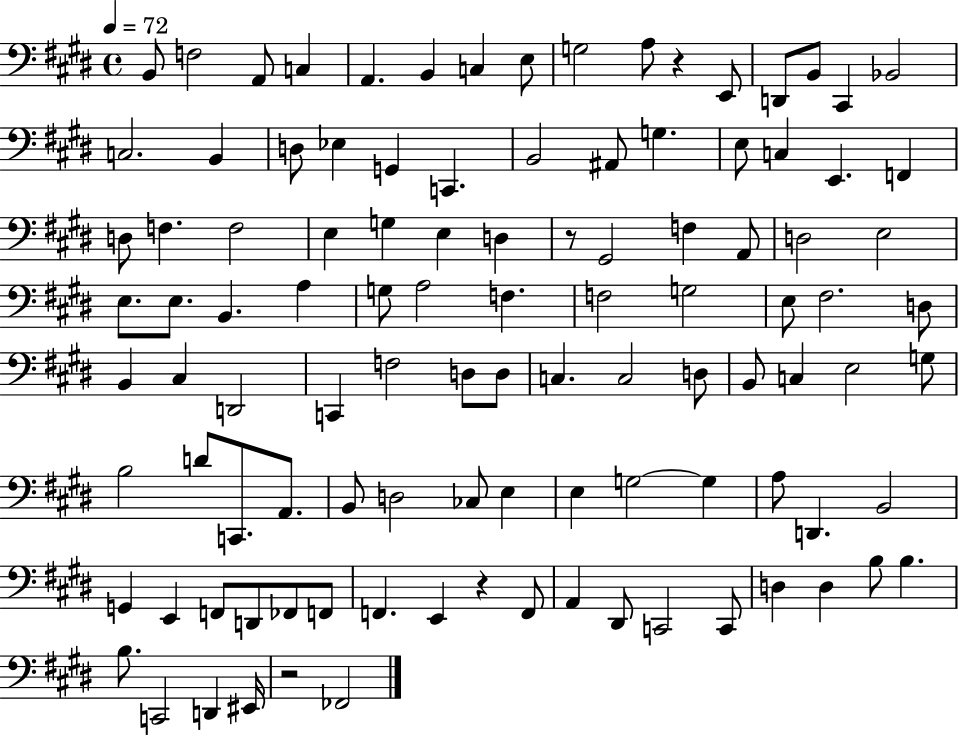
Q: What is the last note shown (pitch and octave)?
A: Fb2